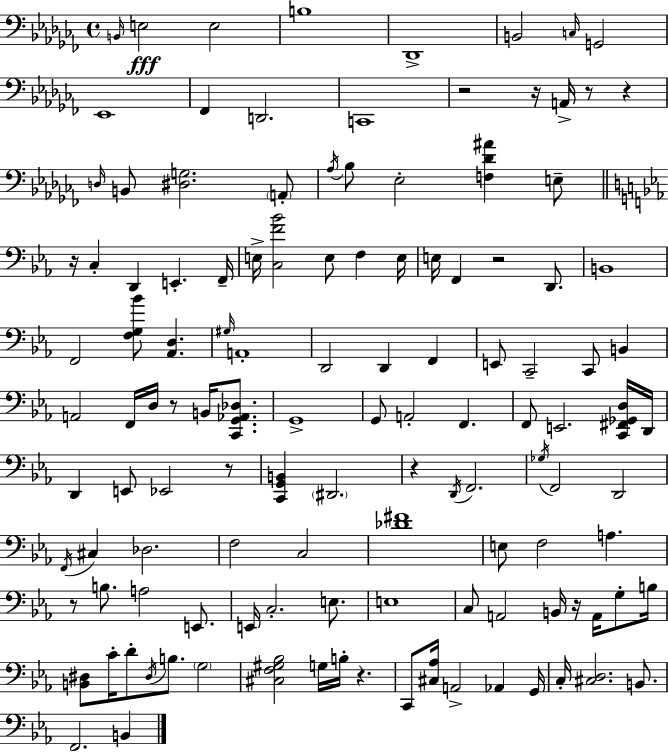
{B2/s} E3/h E3/h B3/w Db2/w B2/h {C3/s} G2/h Eb2/w Fb2/q D2/h. C2/w R/h R/s A2/s R/e R/q {D3/s} B2/e [D#3,G3]/h. A2/e {Ab3/s} Bb3/e Eb3/h [F3,Db4,A#4]/q E3/e R/s C3/q D2/q E2/q. F2/s E3/s [C3,F4,Bb4]/h E3/e F3/q E3/s E3/s F2/q R/h D2/e. B2/w F2/h [F3,G3,Bb4]/e [Ab2,D3]/q. {G#3/s} A2/w D2/h D2/q F2/q E2/e C2/h C2/e B2/q A2/h F2/s D3/s R/e B2/s [C2,G2,Ab2,Db3]/e. G2/w G2/e A2/h F2/q. F2/e E2/h. [C2,F#2,Gb2,D3]/s D2/s D2/q E2/e Eb2/h R/e [C2,G2,B2]/q D#2/h. R/q {D2/s} F2/h. {Gb3/s} F2/h D2/h {F2/s} C#3/q Db3/h. F3/h C3/h [Db4,F#4]/w E3/e F3/h A3/q. R/e B3/e. A3/h E2/e. E2/s C3/h. E3/e. E3/w C3/e A2/h B2/s R/s A2/s G3/e B3/s [B2,D#3]/e C4/s D4/e {D#3/s} B3/e. G3/h [C#3,F3,G#3,Bb3]/h G3/s B3/s R/q. C2/e [C#3,Ab3]/s A2/h Ab2/q G2/s C3/s [C#3,D3]/h. B2/e. F2/h. B2/q